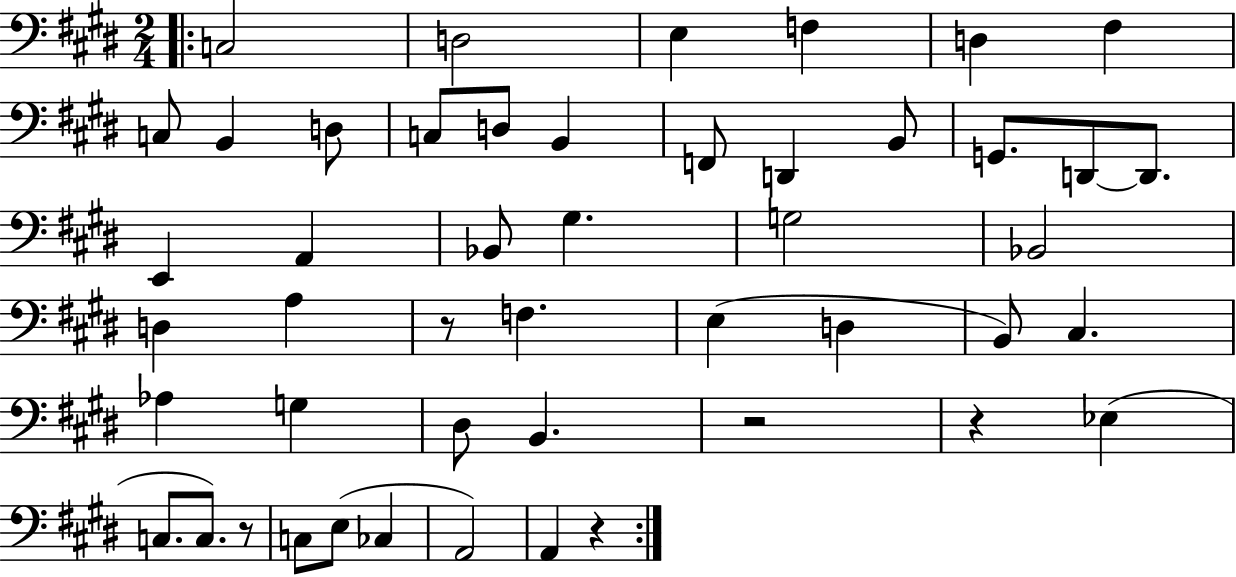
{
  \clef bass
  \numericTimeSignature
  \time 2/4
  \key e \major
  \repeat volta 2 { \bar ".|:" c2 | d2 | e4 f4 | d4 fis4 | \break c8 b,4 d8 | c8 d8 b,4 | f,8 d,4 b,8 | g,8. d,8~ d,8. | \break e,4 a,4 | bes,8 gis4. | g2 | bes,2 | \break d4 a4 | r8 f4. | e4( d4 | b,8) cis4. | \break aes4 g4 | dis8 b,4. | r2 | r4 ees4( | \break c8. c8.) r8 | c8 e8( ces4 | a,2) | a,4 r4 | \break }
}